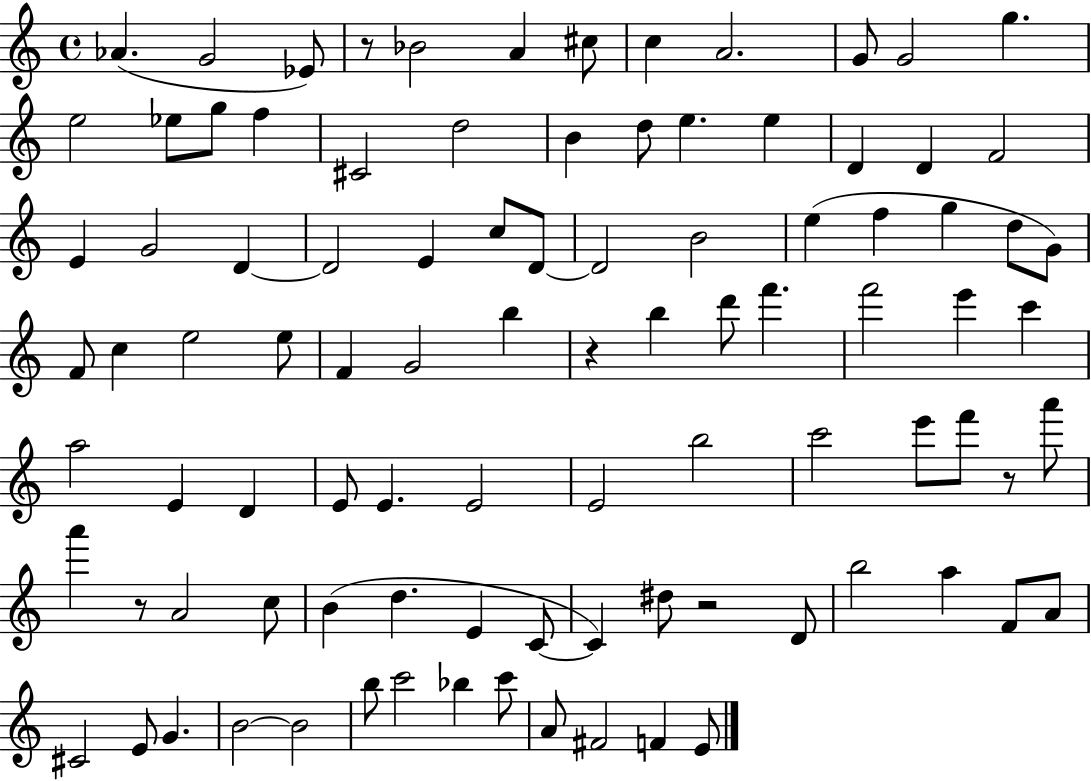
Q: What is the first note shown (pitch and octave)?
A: Ab4